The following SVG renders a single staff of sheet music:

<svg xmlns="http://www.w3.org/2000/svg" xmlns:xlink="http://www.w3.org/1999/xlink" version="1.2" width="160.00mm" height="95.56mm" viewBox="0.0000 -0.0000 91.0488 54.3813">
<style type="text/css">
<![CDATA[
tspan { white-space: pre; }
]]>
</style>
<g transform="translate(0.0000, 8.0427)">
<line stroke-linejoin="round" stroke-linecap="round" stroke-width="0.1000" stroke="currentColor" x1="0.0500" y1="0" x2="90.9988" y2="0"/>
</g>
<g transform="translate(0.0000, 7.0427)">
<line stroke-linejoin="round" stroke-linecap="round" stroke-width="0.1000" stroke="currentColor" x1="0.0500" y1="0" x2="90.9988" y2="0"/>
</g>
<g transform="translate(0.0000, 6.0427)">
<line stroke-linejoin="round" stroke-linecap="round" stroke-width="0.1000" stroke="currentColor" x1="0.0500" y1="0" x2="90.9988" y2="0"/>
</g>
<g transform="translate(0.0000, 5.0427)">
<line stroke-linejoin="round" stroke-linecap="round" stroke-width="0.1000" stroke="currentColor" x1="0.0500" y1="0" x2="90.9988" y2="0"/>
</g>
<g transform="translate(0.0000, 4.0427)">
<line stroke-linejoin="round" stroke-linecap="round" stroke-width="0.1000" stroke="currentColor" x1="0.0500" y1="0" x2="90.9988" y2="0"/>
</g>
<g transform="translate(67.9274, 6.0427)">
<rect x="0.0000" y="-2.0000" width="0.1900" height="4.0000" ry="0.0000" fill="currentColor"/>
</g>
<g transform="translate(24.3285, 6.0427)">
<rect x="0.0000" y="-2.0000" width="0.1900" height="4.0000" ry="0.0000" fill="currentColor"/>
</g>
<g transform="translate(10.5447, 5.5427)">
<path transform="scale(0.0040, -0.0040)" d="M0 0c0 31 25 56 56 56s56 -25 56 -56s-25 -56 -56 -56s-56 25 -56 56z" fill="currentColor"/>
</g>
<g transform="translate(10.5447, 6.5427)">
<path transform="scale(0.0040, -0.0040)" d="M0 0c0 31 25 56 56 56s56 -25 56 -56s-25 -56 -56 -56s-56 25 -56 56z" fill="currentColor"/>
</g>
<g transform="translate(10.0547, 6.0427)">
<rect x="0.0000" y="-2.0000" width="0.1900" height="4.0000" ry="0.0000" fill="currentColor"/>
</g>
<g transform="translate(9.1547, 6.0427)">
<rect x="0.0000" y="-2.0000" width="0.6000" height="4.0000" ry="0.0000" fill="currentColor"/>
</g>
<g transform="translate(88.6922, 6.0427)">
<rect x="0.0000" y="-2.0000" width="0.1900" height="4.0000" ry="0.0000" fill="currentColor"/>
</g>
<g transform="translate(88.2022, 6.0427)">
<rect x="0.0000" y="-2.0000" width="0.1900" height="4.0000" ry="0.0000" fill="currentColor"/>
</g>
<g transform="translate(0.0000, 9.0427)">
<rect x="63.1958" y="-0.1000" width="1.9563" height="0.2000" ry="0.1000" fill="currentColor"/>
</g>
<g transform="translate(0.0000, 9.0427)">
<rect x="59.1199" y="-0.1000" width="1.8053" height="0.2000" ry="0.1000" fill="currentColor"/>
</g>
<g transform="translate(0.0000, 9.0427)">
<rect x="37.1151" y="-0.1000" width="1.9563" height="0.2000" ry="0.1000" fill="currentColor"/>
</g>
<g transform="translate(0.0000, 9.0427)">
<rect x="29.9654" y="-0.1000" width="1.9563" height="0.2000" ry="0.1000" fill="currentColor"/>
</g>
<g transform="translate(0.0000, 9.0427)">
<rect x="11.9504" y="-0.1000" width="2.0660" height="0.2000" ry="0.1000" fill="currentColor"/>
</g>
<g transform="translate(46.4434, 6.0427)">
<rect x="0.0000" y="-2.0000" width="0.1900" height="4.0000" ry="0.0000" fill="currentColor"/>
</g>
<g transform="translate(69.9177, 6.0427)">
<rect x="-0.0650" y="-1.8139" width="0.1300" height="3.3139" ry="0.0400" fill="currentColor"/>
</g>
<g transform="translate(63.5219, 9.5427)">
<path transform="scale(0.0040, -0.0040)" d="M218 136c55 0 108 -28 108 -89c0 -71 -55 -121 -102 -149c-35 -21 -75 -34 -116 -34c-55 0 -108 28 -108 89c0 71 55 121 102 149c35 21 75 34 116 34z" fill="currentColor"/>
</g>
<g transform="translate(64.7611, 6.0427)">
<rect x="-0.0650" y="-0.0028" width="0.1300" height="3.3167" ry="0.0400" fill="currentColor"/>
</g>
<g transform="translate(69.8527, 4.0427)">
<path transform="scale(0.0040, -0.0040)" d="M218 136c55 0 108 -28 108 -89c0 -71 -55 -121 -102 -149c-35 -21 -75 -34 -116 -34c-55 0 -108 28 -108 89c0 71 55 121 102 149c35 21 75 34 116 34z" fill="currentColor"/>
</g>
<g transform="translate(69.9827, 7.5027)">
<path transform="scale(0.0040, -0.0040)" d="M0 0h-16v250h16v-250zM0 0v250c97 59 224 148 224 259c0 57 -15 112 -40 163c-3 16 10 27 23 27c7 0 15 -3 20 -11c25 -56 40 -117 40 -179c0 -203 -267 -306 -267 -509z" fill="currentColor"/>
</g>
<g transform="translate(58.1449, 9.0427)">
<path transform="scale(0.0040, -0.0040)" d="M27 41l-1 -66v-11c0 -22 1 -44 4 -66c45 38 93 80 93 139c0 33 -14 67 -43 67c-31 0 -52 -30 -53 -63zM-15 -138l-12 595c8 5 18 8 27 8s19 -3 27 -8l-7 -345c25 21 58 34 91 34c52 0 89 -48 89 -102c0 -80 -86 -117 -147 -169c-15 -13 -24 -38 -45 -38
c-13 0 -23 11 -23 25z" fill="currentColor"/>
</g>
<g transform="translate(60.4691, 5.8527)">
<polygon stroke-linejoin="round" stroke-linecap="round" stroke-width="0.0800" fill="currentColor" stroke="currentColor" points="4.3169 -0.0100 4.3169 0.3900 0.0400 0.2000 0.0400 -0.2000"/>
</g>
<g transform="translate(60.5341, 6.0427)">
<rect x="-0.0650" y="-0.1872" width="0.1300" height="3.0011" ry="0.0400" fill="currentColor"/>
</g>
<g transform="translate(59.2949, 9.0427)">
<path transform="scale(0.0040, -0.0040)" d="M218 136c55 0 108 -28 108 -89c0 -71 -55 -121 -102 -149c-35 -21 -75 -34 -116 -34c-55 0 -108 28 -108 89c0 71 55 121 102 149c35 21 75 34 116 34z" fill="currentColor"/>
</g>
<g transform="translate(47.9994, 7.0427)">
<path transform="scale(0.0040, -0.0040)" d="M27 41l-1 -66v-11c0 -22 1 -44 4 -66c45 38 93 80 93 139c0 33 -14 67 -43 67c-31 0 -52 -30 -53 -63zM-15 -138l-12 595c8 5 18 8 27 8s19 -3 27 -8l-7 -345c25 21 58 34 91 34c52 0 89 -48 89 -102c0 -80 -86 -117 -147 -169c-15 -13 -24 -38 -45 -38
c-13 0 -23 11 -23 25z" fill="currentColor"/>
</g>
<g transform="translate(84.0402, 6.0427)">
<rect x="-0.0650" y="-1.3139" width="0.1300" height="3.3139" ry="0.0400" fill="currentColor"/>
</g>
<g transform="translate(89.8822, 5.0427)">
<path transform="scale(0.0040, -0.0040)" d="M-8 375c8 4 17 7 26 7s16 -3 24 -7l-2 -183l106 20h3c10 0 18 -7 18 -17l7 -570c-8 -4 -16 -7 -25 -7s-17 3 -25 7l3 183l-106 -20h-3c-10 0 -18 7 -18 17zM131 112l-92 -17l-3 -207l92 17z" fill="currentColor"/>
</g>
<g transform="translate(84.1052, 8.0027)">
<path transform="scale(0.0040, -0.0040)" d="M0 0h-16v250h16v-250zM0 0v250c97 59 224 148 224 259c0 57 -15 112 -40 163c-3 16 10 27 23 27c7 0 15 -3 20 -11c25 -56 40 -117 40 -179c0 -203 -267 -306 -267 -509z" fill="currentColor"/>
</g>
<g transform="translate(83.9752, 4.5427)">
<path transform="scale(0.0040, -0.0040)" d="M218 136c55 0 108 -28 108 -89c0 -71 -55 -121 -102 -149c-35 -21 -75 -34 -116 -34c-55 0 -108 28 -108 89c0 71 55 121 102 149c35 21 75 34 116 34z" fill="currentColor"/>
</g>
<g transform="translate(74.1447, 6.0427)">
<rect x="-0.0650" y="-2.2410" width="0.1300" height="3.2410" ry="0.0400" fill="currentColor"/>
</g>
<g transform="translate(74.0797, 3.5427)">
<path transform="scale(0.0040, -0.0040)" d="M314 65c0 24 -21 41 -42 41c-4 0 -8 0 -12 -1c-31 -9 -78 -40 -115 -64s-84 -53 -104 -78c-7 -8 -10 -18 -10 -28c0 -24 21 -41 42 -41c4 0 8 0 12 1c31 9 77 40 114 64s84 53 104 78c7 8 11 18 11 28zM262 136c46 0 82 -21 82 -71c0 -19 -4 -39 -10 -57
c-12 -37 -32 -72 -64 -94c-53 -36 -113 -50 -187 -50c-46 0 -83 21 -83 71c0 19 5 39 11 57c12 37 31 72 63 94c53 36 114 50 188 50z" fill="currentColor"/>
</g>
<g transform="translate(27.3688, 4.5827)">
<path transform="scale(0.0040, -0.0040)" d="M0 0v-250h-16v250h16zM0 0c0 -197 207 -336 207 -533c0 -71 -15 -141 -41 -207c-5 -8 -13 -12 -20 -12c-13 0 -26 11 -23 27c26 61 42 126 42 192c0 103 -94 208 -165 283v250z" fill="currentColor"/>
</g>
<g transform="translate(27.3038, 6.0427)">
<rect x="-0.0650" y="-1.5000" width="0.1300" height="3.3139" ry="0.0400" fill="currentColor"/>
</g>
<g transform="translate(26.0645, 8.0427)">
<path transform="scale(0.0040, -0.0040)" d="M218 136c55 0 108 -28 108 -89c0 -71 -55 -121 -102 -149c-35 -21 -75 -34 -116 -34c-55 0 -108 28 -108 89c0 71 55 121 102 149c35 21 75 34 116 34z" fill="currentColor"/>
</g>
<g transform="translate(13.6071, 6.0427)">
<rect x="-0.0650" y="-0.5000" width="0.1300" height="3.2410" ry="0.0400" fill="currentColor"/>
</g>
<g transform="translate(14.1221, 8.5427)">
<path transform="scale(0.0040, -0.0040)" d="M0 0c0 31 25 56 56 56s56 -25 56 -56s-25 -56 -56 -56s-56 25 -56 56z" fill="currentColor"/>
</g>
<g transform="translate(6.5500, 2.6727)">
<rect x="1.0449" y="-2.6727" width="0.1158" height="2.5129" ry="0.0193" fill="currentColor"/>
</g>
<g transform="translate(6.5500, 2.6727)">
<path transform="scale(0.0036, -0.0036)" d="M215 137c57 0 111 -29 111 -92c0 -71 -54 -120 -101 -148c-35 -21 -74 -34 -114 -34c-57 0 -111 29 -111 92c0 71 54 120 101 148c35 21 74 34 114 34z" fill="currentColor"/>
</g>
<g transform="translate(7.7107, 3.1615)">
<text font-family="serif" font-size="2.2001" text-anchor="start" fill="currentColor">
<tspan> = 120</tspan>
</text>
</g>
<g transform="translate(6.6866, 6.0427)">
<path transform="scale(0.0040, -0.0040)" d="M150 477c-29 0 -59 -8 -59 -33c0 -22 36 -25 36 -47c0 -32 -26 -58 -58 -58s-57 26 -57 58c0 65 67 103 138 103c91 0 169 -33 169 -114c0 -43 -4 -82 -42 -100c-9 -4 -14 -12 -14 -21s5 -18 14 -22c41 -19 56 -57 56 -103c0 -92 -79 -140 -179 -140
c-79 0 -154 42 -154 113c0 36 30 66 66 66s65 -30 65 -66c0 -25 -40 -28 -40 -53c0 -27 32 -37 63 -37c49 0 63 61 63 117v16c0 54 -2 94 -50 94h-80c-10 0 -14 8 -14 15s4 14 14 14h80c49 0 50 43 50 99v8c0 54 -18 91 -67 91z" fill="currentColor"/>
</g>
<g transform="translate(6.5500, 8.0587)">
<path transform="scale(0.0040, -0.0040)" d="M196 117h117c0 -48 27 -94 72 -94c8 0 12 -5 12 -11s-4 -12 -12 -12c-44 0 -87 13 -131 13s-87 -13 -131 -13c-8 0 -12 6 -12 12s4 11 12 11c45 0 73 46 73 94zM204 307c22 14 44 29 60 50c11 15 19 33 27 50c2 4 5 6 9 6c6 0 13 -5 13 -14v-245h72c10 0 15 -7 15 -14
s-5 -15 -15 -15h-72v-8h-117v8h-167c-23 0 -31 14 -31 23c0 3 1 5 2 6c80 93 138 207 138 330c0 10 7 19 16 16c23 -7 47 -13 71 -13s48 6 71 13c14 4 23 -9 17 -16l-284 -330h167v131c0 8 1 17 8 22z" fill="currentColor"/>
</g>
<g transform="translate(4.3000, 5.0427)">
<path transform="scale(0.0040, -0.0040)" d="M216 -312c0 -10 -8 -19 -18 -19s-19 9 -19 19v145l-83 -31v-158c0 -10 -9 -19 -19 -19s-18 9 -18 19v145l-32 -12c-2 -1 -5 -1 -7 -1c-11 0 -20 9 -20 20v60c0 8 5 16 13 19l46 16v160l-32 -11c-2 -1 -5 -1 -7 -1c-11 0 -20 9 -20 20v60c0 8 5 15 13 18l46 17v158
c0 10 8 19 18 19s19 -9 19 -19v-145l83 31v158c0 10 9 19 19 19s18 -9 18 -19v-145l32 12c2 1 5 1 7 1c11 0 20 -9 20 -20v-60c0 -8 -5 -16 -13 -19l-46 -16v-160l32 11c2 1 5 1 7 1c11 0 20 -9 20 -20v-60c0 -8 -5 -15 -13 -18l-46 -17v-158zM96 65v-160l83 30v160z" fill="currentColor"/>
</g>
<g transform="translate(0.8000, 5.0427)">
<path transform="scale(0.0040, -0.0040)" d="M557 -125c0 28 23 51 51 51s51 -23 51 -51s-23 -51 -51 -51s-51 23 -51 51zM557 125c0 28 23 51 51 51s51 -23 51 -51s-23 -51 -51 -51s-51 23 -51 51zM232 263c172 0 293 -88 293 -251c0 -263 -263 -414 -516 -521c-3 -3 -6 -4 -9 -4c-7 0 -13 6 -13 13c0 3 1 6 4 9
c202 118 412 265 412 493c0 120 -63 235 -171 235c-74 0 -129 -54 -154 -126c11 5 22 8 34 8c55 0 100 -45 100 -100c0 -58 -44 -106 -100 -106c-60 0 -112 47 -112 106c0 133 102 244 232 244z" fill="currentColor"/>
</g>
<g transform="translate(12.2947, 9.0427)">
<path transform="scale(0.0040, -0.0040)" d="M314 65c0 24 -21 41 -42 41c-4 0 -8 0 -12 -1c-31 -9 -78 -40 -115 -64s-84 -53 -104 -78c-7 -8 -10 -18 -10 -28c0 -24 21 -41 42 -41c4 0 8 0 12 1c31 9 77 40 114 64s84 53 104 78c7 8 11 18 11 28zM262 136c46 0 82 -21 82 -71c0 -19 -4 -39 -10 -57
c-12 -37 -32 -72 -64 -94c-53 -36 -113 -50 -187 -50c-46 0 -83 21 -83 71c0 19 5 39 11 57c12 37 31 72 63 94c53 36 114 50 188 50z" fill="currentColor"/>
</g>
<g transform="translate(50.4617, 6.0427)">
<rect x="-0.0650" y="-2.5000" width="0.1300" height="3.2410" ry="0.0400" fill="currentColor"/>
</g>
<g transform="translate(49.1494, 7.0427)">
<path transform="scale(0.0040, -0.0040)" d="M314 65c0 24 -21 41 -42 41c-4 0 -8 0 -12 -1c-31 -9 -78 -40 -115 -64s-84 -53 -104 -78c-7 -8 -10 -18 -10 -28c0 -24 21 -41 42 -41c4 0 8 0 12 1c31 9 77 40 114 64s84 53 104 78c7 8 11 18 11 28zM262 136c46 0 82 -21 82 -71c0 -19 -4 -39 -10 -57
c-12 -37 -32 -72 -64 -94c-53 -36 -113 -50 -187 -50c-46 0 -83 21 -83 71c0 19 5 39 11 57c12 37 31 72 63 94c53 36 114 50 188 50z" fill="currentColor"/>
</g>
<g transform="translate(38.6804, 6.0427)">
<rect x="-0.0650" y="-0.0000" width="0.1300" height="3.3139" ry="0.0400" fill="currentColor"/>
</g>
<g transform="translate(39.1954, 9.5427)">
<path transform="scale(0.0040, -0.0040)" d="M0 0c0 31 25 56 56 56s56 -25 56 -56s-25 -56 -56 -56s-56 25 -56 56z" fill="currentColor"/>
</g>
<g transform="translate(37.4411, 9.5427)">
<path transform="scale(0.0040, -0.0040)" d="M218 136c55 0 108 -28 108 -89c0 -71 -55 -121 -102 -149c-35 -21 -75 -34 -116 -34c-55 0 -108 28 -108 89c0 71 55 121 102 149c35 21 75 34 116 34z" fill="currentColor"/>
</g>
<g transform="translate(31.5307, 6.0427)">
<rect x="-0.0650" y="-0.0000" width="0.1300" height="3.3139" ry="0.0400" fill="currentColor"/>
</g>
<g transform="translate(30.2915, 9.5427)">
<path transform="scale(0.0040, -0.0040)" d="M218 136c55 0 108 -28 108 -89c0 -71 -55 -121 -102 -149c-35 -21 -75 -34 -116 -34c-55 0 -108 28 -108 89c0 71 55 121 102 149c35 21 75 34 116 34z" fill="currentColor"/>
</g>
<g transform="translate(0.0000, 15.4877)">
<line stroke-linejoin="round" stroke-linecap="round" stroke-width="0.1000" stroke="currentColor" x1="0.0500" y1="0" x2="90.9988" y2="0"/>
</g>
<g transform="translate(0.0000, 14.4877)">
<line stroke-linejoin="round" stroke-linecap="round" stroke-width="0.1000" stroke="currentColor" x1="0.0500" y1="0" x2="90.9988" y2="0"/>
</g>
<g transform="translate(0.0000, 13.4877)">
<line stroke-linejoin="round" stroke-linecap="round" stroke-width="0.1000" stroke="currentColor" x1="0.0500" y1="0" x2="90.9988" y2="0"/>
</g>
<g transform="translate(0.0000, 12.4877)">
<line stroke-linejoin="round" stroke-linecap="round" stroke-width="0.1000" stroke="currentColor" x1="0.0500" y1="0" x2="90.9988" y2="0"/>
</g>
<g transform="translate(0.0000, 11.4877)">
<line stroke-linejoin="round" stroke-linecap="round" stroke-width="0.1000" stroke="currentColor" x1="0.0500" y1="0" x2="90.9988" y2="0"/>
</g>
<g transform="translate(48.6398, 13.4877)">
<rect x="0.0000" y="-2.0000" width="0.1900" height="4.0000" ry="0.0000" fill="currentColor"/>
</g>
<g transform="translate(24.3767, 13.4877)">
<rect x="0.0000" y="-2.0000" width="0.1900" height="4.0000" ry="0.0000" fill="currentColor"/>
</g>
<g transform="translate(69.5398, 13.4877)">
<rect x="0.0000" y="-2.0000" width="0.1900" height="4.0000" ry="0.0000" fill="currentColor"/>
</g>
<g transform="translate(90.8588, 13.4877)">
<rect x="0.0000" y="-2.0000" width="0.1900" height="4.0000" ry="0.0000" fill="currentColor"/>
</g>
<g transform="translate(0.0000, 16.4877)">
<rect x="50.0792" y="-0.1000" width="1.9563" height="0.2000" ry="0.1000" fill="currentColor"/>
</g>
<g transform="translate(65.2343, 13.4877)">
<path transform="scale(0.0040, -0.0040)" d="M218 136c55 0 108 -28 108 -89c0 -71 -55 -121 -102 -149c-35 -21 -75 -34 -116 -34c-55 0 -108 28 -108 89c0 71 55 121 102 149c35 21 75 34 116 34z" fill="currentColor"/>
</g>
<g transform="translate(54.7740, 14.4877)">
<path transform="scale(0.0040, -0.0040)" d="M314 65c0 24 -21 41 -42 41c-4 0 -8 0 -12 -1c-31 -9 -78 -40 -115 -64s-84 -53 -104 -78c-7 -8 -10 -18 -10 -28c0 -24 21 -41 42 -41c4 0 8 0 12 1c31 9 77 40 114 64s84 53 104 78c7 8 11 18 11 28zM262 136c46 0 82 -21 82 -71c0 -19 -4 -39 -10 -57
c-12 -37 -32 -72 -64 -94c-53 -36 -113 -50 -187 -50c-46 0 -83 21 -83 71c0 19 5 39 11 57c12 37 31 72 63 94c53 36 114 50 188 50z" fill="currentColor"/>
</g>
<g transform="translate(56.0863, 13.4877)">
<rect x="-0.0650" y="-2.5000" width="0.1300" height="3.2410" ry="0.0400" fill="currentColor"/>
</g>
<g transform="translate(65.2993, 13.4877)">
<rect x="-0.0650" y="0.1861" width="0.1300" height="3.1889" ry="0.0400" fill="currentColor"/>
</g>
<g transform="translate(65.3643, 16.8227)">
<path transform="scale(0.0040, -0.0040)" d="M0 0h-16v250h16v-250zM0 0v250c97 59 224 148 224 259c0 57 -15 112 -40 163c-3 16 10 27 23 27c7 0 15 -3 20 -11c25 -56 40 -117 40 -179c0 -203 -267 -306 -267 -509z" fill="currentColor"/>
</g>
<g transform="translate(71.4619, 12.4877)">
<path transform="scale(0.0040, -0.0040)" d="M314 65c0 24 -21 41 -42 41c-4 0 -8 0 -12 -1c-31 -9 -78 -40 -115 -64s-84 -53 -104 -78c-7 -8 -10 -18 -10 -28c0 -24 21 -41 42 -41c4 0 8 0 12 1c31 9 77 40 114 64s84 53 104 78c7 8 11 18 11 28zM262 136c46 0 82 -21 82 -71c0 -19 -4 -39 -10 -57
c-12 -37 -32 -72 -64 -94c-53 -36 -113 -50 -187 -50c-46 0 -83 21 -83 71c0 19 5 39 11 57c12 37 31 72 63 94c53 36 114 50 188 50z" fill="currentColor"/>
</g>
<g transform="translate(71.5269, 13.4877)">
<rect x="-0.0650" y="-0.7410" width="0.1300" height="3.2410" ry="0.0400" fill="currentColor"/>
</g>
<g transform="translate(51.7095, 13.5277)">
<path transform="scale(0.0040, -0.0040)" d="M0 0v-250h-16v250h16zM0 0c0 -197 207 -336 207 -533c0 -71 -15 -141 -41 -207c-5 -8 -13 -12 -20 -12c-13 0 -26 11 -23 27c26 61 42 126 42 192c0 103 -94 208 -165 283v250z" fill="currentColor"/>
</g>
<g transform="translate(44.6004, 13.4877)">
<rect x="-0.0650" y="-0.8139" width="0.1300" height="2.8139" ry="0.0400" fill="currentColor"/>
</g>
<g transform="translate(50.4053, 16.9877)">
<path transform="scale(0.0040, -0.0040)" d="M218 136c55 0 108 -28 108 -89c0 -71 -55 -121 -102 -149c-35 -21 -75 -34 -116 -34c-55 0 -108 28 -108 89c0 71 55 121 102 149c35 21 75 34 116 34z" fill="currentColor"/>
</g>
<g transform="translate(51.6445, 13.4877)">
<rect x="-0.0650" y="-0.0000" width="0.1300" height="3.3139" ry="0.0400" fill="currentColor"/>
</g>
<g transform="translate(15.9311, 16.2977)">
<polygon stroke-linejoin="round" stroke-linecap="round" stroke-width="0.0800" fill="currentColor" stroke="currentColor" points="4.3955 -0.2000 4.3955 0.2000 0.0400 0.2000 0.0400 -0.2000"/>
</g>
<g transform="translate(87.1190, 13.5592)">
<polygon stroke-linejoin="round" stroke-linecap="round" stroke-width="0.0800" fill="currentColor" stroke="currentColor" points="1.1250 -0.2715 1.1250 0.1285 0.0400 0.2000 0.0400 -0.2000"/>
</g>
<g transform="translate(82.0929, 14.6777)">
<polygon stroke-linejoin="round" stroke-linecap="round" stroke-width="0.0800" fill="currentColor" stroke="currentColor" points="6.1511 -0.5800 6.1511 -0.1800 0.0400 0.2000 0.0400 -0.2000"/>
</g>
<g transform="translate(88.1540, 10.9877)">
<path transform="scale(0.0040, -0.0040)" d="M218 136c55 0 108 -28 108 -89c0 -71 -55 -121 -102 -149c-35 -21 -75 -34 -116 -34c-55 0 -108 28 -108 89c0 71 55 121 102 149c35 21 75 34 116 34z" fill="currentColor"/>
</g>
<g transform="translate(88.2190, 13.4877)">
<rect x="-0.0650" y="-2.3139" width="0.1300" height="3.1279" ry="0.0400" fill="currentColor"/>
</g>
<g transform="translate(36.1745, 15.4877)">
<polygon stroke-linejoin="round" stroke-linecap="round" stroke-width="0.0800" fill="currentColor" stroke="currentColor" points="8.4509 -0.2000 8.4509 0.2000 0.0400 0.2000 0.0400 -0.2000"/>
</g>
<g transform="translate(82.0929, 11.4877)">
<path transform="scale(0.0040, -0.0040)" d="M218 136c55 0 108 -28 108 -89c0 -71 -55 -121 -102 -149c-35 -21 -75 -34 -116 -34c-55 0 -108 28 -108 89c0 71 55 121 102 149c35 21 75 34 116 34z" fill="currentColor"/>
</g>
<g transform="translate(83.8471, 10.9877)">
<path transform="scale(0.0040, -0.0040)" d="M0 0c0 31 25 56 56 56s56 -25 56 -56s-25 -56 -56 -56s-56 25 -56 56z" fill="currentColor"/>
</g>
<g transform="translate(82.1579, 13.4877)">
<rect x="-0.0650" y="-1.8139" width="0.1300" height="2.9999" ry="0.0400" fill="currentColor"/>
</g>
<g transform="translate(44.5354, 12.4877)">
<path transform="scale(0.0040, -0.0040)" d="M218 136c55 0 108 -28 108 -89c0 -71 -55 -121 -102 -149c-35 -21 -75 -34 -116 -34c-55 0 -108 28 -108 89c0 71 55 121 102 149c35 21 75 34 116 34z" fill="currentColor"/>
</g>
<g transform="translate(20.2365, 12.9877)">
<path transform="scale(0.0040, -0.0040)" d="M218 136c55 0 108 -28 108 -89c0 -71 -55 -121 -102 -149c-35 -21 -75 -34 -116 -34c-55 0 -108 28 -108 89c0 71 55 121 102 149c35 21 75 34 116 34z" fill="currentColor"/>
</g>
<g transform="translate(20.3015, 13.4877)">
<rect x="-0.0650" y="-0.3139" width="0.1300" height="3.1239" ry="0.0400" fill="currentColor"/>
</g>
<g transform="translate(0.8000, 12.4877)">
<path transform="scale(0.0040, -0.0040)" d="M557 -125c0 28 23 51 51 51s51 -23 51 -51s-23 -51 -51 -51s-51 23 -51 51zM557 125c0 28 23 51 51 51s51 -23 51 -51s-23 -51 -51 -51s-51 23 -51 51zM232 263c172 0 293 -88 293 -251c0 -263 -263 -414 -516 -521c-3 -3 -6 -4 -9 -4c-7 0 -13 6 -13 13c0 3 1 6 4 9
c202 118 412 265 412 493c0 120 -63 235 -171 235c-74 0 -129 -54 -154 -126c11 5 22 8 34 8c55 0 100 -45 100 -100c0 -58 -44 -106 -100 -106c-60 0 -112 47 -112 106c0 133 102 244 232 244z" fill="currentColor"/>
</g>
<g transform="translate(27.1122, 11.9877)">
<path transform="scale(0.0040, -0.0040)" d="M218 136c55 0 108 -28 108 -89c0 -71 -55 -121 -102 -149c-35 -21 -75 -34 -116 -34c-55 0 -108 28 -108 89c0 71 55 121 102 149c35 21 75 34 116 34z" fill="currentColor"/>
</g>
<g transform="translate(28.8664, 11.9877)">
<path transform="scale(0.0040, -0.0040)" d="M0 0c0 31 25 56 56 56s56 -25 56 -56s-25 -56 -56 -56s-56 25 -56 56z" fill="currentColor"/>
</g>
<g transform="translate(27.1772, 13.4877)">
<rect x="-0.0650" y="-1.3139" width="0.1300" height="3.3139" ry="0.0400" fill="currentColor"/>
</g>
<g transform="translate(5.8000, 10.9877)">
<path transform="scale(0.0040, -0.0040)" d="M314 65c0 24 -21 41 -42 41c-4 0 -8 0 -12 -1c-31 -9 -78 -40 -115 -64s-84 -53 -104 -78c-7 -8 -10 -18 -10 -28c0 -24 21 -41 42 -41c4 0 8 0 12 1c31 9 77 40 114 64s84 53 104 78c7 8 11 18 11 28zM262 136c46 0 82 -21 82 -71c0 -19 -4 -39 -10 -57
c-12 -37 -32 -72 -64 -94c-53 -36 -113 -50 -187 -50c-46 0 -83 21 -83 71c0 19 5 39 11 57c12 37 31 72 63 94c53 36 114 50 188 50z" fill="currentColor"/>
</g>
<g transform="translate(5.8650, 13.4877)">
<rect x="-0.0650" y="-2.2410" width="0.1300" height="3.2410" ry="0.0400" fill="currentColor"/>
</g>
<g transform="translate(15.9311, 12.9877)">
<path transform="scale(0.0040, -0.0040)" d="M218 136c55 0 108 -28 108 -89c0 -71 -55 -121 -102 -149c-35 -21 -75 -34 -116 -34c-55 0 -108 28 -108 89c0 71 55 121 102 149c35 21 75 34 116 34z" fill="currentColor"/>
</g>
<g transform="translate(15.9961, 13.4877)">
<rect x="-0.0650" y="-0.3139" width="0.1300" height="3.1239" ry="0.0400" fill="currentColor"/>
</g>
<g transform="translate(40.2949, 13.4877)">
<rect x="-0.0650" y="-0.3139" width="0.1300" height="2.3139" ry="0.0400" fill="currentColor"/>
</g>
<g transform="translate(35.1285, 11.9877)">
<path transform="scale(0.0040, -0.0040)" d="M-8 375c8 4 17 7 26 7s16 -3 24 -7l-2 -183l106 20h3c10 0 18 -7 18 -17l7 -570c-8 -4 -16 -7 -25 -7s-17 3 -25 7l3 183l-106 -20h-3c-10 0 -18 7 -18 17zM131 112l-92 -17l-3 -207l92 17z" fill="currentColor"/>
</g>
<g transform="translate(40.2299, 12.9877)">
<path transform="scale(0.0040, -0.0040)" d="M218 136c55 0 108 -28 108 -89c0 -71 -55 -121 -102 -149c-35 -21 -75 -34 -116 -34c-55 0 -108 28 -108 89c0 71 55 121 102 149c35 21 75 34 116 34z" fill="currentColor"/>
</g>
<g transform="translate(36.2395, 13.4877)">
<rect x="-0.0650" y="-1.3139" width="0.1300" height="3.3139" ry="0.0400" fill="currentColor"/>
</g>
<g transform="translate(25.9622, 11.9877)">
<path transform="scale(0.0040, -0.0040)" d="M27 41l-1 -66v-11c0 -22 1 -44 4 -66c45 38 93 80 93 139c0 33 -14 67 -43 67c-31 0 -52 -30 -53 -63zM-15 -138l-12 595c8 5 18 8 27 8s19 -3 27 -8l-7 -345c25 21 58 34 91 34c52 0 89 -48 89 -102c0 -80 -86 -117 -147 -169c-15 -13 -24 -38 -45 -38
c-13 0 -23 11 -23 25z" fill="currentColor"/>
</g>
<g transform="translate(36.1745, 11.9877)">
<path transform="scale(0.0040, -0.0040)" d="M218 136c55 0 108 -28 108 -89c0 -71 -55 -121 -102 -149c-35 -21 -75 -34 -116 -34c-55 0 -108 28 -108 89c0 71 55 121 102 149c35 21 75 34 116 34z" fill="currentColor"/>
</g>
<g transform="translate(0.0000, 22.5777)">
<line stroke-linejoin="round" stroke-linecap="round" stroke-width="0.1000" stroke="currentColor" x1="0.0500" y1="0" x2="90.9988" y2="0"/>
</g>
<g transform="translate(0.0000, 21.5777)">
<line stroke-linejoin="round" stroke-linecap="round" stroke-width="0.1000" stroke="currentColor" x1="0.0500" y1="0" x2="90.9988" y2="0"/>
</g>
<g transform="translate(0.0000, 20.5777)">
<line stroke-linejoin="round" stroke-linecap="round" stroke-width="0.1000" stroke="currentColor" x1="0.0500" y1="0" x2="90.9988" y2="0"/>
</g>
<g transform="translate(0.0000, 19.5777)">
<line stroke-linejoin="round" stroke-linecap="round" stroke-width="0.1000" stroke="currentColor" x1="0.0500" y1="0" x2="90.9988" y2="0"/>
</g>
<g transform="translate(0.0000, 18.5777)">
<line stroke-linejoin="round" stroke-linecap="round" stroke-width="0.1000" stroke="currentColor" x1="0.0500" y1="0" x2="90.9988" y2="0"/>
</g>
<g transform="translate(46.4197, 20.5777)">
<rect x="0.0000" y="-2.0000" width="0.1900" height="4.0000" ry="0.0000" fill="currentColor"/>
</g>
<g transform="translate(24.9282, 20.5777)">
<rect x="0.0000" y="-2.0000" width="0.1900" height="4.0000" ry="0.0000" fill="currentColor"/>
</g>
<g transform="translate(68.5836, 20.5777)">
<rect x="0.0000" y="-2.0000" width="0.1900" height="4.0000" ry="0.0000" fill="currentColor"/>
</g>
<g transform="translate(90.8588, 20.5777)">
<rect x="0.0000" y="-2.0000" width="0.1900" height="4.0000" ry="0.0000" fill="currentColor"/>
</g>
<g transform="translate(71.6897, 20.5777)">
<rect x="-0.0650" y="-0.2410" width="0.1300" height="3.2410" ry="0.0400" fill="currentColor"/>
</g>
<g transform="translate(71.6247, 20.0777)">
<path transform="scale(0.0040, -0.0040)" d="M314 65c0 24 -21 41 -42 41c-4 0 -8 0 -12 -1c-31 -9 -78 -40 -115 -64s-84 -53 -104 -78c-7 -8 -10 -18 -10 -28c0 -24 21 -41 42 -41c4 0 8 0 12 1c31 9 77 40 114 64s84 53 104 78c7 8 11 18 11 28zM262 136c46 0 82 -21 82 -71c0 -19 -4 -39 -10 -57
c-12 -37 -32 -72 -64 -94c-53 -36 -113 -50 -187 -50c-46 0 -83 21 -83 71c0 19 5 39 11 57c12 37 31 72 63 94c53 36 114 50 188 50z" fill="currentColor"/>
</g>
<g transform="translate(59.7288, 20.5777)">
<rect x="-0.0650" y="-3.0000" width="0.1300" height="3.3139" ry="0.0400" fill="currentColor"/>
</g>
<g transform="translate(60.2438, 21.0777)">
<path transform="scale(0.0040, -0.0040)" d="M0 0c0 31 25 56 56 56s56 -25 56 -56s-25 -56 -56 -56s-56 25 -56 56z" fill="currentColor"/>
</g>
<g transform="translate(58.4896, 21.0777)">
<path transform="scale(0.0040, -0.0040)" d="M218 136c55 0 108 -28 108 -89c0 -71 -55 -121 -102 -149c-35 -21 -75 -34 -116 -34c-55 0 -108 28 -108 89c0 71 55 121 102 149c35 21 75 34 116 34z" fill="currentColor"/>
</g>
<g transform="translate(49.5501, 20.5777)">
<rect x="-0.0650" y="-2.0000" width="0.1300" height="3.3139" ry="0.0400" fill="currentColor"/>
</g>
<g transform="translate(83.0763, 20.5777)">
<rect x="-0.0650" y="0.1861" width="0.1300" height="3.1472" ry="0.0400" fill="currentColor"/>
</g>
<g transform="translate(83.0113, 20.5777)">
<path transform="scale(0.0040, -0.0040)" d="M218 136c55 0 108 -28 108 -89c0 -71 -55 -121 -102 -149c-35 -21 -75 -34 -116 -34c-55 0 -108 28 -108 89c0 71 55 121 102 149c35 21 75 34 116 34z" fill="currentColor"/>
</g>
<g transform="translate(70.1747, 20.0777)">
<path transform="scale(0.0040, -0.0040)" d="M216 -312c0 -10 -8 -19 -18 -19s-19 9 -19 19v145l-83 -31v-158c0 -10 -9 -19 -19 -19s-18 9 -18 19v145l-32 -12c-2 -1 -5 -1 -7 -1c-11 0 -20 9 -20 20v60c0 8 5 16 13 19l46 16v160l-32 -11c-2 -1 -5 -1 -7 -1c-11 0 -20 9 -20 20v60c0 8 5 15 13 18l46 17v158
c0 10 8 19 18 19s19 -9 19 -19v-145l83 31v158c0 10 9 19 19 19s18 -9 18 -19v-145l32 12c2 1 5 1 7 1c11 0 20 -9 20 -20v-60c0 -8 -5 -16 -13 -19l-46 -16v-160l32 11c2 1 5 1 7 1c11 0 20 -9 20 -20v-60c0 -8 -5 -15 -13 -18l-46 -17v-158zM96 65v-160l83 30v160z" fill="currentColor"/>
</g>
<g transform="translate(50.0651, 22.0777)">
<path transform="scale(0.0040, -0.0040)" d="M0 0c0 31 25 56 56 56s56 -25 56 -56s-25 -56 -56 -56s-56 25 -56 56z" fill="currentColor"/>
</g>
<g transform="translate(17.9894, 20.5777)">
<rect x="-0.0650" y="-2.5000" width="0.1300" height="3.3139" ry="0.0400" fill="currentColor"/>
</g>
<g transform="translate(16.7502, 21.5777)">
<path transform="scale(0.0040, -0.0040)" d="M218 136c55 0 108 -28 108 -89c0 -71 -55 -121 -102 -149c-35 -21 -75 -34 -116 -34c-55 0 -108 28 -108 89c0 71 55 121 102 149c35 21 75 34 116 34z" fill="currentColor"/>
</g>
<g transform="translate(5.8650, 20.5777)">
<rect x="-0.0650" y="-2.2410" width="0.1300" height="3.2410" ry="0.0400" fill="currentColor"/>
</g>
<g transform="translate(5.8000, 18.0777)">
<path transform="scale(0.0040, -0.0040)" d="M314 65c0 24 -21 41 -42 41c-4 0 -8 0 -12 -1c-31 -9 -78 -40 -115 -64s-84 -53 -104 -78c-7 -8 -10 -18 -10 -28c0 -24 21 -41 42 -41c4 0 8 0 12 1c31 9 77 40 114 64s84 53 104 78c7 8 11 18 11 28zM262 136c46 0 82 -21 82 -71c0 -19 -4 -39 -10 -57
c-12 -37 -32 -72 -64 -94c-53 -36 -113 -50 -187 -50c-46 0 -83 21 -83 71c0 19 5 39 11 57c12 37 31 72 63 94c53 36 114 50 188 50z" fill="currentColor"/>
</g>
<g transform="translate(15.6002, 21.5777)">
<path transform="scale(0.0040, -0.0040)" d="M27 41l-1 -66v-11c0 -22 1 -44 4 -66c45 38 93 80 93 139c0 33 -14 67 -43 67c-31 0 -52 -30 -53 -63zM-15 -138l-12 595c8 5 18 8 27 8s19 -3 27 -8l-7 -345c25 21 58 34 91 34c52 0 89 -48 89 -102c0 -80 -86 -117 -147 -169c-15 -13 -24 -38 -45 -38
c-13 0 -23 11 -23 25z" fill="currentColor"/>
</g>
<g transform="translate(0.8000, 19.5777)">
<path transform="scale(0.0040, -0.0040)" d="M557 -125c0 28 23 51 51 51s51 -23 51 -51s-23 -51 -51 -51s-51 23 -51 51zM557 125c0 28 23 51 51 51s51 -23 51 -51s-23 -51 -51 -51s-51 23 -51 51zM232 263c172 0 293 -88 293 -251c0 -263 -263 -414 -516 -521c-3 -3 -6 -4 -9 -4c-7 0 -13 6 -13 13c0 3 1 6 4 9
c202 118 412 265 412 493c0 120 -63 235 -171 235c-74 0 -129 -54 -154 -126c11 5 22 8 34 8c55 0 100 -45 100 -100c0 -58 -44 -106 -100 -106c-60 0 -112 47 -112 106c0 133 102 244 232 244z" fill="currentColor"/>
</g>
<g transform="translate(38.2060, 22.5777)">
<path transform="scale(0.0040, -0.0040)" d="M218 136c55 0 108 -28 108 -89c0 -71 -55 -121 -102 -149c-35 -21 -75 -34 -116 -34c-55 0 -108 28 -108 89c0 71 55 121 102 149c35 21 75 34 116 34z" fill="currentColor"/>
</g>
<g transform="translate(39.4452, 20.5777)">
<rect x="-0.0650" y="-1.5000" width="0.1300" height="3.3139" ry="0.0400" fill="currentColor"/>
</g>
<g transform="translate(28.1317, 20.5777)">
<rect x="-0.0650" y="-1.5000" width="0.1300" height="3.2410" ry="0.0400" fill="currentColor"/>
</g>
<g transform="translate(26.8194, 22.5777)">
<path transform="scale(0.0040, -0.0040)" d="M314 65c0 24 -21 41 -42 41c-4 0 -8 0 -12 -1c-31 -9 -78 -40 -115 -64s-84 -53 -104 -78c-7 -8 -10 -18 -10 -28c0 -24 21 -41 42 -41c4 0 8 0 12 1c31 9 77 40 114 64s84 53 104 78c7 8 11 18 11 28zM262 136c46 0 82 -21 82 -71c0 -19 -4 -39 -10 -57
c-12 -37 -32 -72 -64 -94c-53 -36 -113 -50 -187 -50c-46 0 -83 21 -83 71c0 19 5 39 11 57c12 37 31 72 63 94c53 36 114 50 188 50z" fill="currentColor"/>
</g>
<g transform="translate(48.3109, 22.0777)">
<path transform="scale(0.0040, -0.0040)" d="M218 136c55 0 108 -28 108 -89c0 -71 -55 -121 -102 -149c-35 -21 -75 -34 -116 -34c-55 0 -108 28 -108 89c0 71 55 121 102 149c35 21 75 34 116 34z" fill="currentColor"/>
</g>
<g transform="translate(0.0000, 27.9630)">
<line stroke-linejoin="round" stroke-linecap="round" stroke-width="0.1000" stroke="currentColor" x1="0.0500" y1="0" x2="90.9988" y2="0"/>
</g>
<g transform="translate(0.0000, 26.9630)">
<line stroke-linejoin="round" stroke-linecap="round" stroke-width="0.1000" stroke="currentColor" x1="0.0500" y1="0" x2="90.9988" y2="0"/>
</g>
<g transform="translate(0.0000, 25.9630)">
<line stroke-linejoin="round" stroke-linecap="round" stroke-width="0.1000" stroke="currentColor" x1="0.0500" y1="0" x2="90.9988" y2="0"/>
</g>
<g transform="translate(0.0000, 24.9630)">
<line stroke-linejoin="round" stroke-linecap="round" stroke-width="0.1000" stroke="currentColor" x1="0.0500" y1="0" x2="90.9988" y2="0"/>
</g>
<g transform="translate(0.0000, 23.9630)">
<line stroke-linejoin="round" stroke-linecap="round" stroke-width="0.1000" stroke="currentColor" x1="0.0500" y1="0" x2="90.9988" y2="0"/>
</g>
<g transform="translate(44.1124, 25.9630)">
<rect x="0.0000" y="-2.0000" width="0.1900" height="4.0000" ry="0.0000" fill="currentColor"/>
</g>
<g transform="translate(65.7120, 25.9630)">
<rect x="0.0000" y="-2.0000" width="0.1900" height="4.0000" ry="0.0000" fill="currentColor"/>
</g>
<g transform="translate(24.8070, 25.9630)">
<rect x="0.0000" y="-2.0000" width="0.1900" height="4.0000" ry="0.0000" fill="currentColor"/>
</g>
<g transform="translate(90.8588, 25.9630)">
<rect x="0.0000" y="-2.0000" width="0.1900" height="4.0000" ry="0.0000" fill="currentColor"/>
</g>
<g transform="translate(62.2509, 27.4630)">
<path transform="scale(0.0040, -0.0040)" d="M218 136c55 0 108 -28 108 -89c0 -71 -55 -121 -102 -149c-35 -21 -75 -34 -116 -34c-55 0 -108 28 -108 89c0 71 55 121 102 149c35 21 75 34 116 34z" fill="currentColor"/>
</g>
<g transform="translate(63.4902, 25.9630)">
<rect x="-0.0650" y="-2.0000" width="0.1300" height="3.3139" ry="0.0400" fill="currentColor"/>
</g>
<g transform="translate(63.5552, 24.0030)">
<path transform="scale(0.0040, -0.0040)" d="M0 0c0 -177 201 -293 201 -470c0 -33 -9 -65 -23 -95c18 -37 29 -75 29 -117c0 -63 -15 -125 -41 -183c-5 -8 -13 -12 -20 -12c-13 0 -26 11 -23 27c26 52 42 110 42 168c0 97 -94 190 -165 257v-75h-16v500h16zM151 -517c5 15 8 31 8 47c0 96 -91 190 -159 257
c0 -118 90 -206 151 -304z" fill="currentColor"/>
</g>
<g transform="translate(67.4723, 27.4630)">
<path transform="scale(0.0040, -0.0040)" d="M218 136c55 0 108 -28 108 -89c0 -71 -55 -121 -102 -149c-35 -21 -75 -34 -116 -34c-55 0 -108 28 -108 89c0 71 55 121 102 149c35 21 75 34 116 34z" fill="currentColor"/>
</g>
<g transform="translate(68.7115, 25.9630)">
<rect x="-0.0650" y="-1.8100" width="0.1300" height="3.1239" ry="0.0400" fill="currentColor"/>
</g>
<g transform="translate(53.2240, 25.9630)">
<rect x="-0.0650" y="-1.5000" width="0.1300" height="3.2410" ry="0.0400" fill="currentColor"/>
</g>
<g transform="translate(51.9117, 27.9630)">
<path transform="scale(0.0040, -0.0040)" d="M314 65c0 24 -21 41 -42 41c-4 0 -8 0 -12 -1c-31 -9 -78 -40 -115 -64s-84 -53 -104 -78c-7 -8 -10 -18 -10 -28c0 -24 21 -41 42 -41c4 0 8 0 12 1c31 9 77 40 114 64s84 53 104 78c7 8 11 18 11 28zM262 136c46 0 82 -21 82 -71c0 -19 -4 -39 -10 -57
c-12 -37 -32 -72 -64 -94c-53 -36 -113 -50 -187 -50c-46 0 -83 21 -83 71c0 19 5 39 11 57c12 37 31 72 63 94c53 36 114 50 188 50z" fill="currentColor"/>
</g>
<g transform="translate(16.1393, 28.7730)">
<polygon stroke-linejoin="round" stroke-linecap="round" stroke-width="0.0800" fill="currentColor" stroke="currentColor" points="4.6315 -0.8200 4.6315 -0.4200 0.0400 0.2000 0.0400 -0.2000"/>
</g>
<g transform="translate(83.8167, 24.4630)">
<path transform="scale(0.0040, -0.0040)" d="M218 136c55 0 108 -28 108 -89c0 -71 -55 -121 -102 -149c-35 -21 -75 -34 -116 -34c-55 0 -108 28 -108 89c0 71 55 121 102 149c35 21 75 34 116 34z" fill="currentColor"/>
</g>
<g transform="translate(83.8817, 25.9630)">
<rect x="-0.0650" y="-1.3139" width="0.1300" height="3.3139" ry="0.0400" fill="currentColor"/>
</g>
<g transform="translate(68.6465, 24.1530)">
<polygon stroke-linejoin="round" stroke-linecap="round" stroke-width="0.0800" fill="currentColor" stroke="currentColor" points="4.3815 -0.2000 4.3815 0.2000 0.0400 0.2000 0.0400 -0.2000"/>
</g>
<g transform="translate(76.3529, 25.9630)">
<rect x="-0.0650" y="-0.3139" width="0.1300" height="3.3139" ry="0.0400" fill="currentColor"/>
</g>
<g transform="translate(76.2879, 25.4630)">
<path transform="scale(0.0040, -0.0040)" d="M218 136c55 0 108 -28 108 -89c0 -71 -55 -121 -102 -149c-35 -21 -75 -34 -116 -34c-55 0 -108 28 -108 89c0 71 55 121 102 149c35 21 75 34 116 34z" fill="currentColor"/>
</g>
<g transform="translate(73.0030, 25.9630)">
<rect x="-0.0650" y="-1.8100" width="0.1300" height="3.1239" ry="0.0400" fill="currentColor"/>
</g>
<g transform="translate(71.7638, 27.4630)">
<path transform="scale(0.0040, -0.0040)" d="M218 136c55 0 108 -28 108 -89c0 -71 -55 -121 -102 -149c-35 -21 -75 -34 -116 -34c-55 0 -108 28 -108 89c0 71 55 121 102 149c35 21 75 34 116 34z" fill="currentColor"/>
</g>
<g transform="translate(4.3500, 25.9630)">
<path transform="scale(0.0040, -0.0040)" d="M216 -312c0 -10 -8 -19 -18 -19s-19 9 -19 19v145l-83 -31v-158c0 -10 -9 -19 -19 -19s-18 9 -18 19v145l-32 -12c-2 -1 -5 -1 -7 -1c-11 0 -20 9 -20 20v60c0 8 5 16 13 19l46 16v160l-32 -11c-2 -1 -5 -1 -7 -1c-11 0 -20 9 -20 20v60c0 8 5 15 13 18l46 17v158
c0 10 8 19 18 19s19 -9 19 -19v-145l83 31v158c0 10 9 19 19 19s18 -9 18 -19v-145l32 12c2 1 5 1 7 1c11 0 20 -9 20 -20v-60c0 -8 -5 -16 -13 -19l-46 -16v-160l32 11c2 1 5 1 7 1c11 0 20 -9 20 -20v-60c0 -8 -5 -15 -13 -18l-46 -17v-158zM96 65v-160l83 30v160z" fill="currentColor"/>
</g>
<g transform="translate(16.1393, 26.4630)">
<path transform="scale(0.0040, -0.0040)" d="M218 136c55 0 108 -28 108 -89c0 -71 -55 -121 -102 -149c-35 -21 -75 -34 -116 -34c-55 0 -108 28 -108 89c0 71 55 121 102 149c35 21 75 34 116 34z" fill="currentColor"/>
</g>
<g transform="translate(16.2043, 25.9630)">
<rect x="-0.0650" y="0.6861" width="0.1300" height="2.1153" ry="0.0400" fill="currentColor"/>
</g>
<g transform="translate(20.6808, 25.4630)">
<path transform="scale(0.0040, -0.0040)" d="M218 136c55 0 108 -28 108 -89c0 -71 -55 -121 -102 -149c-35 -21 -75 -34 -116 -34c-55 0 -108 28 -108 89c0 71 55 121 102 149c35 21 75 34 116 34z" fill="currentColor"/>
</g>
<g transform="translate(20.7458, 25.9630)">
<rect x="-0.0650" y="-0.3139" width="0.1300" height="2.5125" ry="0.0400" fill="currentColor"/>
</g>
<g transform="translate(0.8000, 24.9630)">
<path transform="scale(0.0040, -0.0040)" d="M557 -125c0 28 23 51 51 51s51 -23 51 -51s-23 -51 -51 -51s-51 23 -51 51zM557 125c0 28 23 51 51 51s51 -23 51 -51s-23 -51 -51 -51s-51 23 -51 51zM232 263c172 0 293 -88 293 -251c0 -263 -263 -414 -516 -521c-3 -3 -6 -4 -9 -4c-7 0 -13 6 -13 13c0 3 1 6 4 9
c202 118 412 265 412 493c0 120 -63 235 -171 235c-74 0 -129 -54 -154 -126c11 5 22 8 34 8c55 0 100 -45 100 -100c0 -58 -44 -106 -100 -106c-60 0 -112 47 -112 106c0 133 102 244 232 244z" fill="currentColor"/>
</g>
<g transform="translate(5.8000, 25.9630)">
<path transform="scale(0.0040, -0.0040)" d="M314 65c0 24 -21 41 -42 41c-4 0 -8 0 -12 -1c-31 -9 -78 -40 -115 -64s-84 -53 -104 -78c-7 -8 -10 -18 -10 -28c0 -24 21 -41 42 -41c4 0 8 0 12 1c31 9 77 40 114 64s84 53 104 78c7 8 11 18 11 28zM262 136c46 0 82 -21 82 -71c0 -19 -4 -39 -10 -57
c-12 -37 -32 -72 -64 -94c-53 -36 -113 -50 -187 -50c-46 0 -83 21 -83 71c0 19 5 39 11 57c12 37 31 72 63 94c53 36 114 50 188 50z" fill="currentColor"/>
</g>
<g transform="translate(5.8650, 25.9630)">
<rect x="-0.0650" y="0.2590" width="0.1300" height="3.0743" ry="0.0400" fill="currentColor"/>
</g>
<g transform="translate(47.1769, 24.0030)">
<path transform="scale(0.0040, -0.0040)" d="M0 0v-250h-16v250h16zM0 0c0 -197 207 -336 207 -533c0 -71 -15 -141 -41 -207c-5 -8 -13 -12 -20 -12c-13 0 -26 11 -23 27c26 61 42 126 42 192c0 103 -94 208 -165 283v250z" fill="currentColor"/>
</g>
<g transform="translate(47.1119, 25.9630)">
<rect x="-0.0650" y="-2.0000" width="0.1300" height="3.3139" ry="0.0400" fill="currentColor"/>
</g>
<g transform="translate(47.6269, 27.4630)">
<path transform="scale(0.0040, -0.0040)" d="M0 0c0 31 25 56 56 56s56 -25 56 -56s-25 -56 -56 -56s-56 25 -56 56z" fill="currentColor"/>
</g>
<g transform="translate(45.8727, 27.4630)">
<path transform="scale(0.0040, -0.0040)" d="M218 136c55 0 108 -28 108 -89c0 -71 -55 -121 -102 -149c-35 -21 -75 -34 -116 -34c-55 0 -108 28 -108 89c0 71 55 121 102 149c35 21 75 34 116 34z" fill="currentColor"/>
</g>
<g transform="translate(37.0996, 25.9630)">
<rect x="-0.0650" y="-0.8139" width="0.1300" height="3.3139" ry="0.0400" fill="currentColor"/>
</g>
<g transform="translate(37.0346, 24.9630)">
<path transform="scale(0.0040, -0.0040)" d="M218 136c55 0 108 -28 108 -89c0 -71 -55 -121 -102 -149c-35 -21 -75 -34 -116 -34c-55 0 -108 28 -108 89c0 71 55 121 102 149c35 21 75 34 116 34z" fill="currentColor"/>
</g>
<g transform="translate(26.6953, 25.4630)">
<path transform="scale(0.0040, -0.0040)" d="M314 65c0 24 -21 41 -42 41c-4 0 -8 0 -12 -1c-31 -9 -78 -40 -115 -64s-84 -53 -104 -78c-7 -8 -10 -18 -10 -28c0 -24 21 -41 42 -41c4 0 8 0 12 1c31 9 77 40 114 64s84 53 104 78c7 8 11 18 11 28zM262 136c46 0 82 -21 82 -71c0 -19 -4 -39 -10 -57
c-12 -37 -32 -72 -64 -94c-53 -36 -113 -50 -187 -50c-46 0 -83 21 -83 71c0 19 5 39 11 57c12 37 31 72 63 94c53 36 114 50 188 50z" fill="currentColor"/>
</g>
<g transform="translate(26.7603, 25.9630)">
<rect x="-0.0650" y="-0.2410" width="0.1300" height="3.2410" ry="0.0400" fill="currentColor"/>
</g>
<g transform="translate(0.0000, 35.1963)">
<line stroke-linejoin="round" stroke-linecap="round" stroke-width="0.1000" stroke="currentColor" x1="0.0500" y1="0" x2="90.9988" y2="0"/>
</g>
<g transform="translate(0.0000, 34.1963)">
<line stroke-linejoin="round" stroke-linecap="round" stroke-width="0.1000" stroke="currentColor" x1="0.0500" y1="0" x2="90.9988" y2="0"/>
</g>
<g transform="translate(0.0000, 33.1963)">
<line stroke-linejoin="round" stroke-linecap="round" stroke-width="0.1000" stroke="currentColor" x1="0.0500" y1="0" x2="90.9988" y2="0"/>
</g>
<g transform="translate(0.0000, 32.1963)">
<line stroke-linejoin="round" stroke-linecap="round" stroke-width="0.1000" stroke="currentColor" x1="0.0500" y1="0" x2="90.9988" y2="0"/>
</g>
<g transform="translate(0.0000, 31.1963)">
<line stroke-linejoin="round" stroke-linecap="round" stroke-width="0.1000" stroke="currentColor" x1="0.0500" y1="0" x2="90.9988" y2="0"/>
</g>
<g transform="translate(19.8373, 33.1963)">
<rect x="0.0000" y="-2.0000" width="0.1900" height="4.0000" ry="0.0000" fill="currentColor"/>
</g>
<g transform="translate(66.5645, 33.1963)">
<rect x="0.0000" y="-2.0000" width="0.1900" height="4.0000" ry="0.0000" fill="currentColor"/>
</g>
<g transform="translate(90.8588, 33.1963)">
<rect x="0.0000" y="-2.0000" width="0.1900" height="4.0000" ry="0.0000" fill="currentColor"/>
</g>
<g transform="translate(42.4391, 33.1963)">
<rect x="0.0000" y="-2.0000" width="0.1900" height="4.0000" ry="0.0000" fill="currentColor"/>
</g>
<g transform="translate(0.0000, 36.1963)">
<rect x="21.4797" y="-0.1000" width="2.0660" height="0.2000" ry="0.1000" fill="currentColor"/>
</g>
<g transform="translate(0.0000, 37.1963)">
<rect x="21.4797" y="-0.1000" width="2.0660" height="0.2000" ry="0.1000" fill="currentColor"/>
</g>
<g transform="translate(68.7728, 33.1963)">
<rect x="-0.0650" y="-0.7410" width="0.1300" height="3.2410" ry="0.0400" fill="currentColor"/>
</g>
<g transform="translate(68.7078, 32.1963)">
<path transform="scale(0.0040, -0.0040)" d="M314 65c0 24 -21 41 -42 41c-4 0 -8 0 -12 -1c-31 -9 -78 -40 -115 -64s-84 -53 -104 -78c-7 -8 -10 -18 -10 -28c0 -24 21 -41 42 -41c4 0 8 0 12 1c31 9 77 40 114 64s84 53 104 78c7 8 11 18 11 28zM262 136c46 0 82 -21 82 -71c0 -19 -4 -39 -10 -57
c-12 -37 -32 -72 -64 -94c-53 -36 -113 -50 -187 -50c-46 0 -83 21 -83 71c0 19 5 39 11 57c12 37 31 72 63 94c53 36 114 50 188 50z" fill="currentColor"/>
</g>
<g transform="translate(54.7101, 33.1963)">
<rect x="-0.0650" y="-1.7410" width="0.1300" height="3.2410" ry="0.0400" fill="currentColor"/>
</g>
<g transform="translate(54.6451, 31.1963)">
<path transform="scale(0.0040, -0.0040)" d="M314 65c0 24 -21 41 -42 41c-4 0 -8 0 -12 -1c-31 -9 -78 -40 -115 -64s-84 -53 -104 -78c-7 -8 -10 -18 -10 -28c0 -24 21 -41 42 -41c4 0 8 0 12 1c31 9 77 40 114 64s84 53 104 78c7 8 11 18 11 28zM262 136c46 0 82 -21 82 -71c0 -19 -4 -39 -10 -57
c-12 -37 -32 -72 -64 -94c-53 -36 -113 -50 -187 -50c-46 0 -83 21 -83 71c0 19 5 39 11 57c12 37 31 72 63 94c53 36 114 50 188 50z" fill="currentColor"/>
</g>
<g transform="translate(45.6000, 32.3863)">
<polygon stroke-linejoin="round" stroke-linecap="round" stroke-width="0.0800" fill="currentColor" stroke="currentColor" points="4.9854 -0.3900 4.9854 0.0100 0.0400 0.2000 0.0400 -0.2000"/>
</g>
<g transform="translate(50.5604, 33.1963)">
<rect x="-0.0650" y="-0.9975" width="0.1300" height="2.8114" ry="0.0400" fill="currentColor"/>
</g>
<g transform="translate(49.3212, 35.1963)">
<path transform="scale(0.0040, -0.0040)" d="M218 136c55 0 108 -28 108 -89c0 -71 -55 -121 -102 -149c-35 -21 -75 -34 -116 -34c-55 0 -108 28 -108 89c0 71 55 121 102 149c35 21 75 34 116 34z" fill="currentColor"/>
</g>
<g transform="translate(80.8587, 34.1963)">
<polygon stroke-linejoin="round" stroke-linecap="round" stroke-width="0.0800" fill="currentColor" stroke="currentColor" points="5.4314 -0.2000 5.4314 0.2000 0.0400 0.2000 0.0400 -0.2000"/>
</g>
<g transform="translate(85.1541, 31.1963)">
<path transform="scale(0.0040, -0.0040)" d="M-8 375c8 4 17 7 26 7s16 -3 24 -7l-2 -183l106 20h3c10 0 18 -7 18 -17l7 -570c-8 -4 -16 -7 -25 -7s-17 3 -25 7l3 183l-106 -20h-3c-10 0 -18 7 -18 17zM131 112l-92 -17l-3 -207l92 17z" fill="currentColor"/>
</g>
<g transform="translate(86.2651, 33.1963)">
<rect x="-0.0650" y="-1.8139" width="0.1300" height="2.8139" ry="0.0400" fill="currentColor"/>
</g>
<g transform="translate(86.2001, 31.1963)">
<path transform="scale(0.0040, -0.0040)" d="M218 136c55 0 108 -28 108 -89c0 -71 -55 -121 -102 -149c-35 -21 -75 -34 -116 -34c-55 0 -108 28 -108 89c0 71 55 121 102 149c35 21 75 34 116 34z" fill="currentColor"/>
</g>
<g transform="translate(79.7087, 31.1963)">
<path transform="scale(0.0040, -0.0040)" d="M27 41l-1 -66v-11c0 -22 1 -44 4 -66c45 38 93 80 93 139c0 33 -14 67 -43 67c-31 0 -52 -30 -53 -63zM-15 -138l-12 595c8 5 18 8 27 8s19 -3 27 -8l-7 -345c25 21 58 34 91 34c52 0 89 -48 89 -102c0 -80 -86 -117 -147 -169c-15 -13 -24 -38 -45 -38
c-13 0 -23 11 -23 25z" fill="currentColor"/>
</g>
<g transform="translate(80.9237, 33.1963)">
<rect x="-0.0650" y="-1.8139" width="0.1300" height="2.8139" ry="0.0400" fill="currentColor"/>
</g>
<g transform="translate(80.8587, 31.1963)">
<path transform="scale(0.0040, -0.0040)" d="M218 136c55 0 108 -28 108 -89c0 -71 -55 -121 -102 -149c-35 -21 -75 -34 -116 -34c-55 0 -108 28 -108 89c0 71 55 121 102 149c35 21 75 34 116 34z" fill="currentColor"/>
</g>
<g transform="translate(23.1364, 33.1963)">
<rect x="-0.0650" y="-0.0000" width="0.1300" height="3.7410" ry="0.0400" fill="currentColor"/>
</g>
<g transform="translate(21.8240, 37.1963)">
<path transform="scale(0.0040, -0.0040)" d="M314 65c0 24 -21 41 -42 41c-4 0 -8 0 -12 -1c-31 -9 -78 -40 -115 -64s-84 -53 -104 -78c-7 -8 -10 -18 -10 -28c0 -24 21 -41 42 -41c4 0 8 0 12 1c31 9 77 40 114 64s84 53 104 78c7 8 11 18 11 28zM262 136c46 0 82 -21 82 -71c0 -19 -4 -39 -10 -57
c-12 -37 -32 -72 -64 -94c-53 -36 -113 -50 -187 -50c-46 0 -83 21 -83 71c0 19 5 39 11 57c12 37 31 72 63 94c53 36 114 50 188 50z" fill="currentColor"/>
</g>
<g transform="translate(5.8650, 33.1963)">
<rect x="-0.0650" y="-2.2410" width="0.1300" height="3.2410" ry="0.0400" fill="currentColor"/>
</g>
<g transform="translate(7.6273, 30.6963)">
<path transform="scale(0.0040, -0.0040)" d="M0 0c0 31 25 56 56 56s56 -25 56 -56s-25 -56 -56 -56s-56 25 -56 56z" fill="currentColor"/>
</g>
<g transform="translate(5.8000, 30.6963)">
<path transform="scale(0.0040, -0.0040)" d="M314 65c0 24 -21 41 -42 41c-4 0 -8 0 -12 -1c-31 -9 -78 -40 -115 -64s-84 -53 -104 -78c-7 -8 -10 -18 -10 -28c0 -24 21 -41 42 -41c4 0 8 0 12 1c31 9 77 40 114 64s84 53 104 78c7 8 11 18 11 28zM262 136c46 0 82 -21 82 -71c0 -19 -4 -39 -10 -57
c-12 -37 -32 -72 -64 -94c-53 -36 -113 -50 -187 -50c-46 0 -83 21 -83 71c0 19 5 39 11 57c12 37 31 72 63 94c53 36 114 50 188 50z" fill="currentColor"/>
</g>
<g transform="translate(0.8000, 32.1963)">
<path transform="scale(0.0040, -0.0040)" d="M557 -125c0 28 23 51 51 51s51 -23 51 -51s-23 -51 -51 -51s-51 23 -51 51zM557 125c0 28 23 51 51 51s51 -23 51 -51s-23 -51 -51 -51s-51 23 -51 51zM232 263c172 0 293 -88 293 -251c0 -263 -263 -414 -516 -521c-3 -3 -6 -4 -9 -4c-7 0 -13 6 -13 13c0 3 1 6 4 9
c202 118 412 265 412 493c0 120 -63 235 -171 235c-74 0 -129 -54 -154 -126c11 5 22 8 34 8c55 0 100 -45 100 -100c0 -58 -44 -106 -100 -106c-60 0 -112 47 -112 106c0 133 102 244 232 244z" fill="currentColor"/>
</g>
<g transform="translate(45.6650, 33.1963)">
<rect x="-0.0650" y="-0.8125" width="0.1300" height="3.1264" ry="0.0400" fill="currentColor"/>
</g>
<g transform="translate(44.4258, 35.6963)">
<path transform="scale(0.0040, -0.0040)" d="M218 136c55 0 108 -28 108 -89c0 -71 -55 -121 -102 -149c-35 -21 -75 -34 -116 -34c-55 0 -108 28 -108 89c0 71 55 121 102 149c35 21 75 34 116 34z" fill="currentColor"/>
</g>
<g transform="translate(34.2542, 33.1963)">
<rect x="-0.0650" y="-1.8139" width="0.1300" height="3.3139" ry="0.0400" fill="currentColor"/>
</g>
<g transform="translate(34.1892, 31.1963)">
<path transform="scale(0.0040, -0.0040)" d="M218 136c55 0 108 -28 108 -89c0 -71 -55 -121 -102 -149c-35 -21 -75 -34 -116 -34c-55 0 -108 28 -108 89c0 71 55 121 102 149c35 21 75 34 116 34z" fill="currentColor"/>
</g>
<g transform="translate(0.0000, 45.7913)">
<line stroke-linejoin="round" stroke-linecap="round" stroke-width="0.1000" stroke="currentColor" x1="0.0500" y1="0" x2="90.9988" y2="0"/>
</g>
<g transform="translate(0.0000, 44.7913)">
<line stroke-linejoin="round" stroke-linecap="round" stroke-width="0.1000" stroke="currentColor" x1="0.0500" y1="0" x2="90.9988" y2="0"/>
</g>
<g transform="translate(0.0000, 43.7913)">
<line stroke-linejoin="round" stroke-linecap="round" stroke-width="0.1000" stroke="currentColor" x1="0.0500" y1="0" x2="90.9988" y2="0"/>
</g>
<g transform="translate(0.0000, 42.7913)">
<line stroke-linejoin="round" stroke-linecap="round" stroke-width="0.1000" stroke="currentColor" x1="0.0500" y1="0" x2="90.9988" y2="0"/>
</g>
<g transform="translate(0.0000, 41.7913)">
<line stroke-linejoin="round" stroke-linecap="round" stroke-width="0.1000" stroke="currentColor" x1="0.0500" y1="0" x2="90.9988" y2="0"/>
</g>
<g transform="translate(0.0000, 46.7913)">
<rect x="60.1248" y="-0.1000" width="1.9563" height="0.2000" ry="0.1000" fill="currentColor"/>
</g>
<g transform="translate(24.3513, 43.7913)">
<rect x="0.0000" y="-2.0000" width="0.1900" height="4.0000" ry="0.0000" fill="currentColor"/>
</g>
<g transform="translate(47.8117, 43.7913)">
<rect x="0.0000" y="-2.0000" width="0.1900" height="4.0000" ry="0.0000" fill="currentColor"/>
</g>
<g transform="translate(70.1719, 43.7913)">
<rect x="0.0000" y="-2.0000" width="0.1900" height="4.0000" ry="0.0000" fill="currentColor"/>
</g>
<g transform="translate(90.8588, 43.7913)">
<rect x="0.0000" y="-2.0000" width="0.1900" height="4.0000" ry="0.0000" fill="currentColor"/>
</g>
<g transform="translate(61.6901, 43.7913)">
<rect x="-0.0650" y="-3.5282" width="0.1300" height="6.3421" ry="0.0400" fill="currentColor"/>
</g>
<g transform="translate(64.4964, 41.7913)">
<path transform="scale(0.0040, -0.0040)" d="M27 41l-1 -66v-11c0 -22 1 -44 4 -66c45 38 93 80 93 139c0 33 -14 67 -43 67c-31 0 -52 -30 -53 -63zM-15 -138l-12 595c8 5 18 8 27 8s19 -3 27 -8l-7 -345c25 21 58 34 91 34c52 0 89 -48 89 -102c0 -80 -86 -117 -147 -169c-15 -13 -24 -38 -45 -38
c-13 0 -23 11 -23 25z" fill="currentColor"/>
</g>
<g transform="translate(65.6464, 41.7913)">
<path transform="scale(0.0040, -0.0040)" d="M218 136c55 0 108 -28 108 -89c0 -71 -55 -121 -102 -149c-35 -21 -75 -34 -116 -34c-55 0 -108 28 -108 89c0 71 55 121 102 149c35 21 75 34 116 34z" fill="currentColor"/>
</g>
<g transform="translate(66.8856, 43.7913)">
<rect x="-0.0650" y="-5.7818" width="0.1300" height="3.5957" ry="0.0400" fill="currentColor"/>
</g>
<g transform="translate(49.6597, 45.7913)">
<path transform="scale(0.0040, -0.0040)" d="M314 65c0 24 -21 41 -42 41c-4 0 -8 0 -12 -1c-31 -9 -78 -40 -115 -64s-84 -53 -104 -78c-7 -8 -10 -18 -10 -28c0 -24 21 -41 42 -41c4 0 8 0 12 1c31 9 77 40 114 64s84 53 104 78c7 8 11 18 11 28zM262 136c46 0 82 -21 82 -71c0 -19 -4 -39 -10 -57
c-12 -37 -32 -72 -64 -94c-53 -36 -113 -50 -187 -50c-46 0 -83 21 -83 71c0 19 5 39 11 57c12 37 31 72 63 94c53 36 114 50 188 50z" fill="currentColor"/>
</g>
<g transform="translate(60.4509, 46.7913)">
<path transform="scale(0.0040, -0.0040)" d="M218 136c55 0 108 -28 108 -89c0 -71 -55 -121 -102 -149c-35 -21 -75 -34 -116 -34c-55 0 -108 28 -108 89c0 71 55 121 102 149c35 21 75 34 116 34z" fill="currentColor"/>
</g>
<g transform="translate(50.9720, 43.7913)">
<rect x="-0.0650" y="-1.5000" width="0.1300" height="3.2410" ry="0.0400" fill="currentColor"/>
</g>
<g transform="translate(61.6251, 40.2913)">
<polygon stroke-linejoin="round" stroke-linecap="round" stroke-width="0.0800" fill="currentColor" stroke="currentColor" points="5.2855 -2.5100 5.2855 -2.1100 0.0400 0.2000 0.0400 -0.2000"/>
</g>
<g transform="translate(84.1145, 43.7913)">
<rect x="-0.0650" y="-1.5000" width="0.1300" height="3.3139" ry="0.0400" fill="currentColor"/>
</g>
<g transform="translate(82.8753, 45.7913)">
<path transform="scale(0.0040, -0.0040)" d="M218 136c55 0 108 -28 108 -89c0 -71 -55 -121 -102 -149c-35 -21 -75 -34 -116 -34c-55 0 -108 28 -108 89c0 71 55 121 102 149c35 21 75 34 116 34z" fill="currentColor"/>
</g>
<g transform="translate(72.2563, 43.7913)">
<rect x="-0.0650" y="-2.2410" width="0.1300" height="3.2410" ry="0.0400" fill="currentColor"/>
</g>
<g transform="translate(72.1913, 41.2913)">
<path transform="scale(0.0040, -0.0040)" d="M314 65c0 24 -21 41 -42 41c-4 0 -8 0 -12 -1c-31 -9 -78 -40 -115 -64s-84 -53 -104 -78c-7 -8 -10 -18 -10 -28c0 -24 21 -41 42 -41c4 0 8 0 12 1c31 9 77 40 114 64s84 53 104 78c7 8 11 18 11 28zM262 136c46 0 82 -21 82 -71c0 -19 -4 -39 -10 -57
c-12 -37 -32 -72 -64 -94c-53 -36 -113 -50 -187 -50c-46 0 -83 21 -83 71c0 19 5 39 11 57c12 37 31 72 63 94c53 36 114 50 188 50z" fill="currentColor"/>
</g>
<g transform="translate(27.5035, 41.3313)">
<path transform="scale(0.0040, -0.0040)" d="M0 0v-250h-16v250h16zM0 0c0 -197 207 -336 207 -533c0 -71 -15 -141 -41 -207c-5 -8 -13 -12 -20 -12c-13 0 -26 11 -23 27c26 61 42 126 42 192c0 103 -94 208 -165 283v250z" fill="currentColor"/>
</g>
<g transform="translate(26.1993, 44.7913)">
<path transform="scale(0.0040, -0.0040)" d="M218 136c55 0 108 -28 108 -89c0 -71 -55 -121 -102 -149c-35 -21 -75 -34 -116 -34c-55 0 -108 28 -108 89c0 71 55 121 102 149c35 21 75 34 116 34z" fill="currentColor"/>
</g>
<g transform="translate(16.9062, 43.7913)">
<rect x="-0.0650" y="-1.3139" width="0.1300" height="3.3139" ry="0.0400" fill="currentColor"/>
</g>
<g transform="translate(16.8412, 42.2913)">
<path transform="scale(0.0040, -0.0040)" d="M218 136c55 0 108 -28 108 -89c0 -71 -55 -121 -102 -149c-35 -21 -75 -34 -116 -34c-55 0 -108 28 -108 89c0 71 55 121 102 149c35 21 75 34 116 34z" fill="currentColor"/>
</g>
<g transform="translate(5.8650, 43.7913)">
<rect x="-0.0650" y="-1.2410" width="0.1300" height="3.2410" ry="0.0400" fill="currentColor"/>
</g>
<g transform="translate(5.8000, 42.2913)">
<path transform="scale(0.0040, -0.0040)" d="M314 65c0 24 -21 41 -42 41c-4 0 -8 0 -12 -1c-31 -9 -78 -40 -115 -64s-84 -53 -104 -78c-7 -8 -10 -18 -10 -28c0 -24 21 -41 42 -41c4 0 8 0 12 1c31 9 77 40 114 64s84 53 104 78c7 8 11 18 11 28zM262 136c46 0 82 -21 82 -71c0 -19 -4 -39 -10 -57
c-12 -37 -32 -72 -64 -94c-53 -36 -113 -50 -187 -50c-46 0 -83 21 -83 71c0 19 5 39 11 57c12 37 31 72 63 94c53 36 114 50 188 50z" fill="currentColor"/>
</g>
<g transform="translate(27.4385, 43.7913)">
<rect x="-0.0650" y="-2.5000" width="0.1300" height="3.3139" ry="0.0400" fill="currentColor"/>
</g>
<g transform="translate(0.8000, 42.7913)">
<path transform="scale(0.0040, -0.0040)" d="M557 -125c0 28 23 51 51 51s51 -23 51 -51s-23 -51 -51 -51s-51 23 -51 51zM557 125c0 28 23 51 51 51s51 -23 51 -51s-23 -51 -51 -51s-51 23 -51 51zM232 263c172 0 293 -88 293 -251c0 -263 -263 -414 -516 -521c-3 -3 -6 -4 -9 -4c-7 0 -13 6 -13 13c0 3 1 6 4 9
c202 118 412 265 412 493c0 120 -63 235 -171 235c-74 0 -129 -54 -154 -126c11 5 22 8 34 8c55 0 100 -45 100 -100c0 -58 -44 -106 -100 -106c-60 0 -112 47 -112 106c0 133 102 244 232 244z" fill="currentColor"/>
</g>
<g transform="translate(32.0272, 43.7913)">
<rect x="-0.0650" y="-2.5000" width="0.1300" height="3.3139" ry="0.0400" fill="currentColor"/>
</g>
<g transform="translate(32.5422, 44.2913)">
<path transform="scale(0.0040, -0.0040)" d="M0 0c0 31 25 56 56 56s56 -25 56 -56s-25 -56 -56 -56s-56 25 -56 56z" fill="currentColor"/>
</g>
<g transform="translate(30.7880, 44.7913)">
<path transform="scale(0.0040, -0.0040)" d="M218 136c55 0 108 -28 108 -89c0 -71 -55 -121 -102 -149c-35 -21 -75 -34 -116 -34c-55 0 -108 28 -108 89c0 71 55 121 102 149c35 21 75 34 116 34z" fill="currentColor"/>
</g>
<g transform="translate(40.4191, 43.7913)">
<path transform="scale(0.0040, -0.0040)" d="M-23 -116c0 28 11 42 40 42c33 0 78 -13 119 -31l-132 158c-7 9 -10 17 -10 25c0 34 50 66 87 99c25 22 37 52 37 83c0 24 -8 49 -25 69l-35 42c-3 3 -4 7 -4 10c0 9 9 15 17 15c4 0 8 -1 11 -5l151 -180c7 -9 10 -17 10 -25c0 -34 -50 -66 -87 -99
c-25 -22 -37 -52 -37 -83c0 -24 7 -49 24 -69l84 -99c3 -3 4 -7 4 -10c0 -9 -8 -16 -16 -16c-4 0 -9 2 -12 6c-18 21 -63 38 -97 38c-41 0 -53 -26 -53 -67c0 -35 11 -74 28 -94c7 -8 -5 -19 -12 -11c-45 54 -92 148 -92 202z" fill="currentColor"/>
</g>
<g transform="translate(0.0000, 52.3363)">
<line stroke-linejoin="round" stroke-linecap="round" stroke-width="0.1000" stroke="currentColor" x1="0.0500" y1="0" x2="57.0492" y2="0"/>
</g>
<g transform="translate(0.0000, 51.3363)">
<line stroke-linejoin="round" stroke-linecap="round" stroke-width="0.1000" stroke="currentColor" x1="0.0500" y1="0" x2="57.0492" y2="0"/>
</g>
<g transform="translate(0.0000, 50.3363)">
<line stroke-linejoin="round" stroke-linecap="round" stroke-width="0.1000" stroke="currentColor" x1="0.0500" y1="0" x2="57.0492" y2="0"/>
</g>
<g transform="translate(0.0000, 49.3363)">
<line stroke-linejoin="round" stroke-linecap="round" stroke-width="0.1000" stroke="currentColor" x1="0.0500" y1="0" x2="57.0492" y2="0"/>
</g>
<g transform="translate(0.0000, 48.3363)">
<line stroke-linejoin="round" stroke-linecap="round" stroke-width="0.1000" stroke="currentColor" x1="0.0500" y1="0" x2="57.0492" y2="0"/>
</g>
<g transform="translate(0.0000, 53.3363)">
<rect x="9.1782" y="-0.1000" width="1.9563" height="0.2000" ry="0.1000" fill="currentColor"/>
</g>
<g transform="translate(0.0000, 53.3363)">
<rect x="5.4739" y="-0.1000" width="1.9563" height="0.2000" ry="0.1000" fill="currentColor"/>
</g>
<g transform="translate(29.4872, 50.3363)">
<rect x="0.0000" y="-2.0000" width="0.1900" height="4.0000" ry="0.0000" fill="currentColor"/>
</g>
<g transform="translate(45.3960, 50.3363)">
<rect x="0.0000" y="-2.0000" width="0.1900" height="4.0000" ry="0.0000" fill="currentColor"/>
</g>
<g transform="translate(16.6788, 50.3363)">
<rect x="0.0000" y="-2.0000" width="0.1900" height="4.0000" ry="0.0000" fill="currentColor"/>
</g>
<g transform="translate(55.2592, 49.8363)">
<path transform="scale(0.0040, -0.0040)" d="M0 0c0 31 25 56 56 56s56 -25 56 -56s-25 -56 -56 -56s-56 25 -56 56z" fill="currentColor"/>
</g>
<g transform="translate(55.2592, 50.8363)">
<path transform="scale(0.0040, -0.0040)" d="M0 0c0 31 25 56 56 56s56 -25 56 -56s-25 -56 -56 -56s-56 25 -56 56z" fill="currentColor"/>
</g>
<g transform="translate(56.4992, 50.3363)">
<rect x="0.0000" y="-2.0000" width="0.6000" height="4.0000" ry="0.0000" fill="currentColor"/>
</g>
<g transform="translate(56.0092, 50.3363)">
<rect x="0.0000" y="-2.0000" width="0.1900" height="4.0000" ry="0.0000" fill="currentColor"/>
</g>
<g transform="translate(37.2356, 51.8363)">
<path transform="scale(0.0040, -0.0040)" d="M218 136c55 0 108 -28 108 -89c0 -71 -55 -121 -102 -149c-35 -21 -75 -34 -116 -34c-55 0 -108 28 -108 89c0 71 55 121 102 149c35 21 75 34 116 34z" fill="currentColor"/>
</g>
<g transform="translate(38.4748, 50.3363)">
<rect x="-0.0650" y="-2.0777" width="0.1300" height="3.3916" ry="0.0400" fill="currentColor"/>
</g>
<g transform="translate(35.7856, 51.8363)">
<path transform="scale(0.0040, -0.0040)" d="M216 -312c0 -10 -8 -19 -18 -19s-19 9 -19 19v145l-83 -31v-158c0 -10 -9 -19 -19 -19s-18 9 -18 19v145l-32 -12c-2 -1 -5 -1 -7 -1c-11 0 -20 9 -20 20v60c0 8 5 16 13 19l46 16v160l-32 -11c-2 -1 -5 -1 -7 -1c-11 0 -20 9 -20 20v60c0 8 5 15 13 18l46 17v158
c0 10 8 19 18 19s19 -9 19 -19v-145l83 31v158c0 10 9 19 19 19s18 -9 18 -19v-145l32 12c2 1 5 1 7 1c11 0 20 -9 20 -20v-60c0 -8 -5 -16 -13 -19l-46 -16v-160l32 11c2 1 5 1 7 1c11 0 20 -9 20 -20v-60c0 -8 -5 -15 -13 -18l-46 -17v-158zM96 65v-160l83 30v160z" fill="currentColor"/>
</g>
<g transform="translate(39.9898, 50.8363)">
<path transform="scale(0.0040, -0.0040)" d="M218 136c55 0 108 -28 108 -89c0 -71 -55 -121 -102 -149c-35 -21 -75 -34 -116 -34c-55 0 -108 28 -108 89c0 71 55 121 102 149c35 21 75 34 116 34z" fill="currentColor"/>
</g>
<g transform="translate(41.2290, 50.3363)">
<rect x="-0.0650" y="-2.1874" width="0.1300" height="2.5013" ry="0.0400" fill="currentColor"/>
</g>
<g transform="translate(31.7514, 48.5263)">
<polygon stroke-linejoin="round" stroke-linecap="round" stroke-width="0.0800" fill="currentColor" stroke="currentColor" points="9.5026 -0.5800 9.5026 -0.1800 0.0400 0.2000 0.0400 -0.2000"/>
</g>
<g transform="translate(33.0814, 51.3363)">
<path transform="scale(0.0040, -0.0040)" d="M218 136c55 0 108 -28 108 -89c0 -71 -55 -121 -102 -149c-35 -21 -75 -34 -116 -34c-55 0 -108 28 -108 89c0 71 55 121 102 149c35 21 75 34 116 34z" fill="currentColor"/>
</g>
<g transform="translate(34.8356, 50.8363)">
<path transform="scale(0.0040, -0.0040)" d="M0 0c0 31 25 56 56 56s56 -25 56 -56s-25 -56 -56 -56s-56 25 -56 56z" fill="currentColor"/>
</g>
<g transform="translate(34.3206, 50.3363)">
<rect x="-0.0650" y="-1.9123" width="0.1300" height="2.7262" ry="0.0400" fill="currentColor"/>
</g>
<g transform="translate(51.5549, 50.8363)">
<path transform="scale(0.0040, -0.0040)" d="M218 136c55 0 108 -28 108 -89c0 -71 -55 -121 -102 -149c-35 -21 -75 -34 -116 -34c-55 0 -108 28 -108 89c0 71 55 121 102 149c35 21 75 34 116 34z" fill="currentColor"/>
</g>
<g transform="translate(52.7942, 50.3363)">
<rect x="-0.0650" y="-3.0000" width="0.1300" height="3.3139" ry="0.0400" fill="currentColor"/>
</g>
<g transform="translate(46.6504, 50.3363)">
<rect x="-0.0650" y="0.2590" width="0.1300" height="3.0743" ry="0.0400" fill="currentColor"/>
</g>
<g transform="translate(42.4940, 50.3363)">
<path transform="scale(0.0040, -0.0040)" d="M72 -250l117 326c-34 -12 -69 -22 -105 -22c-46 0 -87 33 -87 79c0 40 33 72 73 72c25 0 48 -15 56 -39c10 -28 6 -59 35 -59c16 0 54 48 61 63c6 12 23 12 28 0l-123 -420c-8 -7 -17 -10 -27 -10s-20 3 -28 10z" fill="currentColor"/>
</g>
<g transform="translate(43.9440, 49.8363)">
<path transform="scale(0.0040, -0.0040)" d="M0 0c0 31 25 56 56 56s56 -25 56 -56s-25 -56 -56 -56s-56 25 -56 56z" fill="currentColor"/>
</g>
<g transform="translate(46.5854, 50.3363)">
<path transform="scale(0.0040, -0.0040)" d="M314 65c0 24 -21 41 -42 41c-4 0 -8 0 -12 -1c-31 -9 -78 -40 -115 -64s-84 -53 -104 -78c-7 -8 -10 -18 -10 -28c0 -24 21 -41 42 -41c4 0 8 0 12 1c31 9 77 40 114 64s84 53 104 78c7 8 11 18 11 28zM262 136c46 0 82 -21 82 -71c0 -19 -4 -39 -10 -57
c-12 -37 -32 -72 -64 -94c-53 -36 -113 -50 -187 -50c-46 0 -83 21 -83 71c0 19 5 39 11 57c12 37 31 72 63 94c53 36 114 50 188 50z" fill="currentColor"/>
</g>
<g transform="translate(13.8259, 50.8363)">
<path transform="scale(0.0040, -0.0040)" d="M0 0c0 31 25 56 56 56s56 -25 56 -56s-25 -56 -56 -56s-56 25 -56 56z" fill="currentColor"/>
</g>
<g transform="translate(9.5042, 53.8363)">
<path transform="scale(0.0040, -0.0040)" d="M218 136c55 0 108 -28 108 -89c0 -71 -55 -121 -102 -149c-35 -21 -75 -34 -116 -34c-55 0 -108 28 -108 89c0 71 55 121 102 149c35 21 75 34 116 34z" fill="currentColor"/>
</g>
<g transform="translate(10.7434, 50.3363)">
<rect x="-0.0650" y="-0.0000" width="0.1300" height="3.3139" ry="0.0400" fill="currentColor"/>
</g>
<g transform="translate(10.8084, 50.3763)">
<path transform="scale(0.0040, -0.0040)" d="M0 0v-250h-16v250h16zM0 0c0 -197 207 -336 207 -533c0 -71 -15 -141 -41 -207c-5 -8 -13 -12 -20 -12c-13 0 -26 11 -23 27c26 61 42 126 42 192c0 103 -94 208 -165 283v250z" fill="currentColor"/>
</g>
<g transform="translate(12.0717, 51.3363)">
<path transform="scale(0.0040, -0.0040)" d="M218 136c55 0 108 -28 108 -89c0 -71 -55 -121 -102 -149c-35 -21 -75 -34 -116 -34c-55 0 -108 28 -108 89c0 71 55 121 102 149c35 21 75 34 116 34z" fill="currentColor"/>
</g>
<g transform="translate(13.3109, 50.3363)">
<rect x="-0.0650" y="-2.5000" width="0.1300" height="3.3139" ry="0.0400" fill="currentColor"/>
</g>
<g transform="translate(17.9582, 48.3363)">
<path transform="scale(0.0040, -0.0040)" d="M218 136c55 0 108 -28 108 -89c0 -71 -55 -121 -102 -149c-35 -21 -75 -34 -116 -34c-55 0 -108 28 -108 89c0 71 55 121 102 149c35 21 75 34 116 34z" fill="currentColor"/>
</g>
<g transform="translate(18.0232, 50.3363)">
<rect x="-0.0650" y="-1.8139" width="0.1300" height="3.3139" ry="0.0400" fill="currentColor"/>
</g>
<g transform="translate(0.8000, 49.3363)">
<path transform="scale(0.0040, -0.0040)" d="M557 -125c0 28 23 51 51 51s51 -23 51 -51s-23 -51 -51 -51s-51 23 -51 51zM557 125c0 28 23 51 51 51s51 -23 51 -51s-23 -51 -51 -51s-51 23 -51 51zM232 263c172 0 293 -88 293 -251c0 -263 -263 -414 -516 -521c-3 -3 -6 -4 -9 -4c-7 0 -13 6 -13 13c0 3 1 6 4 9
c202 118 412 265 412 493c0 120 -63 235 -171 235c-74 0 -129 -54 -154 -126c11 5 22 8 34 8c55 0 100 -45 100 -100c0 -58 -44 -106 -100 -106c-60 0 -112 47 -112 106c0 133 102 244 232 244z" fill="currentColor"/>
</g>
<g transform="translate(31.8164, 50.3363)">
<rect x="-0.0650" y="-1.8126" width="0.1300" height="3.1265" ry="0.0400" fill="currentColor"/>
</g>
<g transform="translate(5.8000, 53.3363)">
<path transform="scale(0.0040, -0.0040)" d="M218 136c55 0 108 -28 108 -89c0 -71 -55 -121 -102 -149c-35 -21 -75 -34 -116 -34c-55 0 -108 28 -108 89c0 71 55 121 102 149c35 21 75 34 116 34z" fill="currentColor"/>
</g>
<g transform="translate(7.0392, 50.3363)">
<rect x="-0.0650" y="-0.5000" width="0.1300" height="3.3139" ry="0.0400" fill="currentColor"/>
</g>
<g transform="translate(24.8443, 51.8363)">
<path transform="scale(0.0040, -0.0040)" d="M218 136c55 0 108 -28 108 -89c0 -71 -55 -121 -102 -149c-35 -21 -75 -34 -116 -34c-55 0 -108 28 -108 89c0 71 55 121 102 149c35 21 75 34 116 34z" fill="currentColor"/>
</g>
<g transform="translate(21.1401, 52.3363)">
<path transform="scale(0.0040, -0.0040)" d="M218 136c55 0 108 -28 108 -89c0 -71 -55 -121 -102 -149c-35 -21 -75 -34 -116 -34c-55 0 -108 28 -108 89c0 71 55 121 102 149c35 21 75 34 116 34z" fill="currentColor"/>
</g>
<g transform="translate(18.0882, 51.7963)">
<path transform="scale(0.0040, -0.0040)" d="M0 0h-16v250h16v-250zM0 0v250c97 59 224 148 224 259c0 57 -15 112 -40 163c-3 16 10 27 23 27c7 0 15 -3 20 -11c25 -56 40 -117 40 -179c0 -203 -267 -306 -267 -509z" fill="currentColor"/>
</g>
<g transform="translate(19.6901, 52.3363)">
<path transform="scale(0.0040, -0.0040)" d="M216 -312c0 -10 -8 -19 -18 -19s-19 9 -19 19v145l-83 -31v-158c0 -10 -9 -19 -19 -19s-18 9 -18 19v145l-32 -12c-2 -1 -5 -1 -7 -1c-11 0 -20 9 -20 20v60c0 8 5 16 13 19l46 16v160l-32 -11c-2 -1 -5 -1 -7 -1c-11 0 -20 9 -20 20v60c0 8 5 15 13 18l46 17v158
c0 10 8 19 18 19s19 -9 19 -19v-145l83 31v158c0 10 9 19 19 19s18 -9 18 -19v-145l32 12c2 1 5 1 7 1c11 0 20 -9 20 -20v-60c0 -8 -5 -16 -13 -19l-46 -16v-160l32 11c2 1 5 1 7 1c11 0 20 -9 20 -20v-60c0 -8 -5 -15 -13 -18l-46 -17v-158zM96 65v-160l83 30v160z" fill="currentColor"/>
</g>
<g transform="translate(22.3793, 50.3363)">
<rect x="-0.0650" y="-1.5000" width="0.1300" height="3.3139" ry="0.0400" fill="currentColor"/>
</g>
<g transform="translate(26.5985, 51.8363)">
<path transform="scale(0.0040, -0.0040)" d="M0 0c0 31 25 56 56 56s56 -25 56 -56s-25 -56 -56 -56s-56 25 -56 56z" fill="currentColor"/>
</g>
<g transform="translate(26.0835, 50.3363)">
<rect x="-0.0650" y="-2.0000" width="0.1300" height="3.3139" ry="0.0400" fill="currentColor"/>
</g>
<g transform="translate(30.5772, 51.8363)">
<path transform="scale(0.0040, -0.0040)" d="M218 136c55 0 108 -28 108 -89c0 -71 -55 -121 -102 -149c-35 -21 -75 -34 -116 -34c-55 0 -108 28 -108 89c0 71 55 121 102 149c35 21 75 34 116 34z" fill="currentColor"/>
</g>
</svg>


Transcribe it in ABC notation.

X:1
T:
M:3/4
L:1/8
Q:1/4=120
K:G clef=bass
|: E,,6 | G,, D,,2 D,,3 | _B,,4 _E,, D,, | A, B,4 G, ||
K:C clef=bass
B,4 E, E, | _G,3 =G, E, F, | D,, B,,4 D, | F,4 A,3/2 B,/2 |
B,4 _B,,2 | G,,4 G,,2 | A,,3 C,3 | ^E,4 D,2 |
^D,4 C, E, | E,4 F,2 | A,,3/2 G,,4 A,,/2 | A,, A,, E,2 G,2 |
B,6 | C,,4 A,2 | F,, G,, A,4 | F,4 _A, =A, |
G,4 G,2 | B,, B,,3 z2 | G,,4 E,, _A, | B,4 G,,2 |
E,,2 D,, B,,3 | A, ^G,,2 A,,3 | A,, B,,3/2 ^A,, C, z3/2 | D,4 C,2 :|